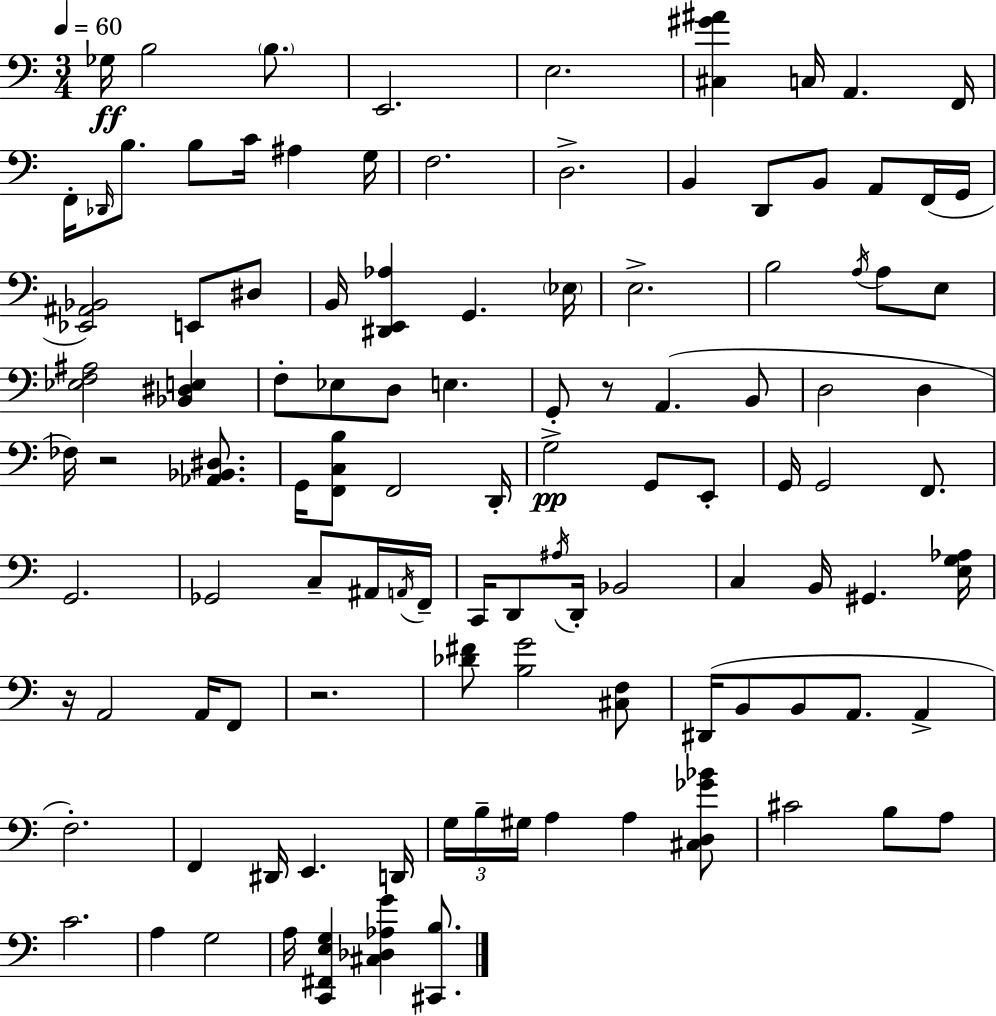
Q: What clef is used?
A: bass